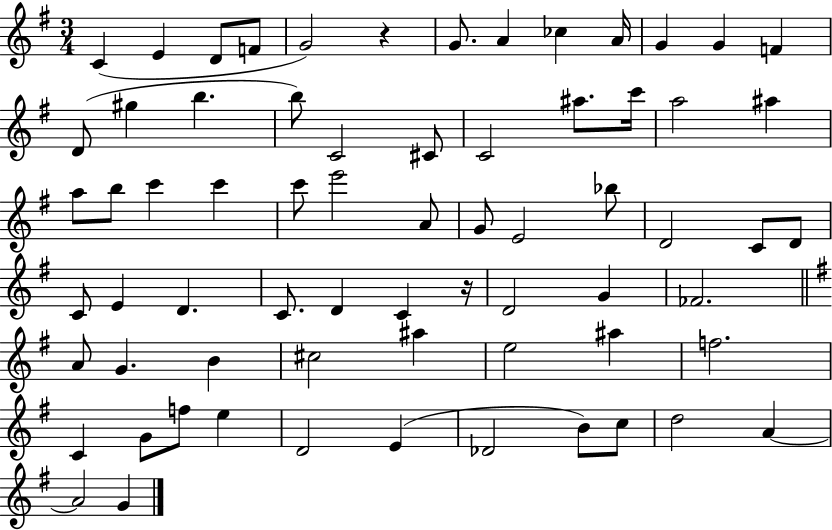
{
  \clef treble
  \numericTimeSignature
  \time 3/4
  \key g \major
  c'4( e'4 d'8 f'8 | g'2) r4 | g'8. a'4 ces''4 a'16 | g'4 g'4 f'4 | \break d'8( gis''4 b''4. | b''8) c'2 cis'8 | c'2 ais''8. c'''16 | a''2 ais''4 | \break a''8 b''8 c'''4 c'''4 | c'''8 e'''2 a'8 | g'8 e'2 bes''8 | d'2 c'8 d'8 | \break c'8 e'4 d'4. | c'8. d'4 c'4 r16 | d'2 g'4 | fes'2. | \break \bar "||" \break \key g \major a'8 g'4. b'4 | cis''2 ais''4 | e''2 ais''4 | f''2. | \break c'4 g'8 f''8 e''4 | d'2 e'4( | des'2 b'8) c''8 | d''2 a'4~ | \break a'2 g'4 | \bar "|."
}